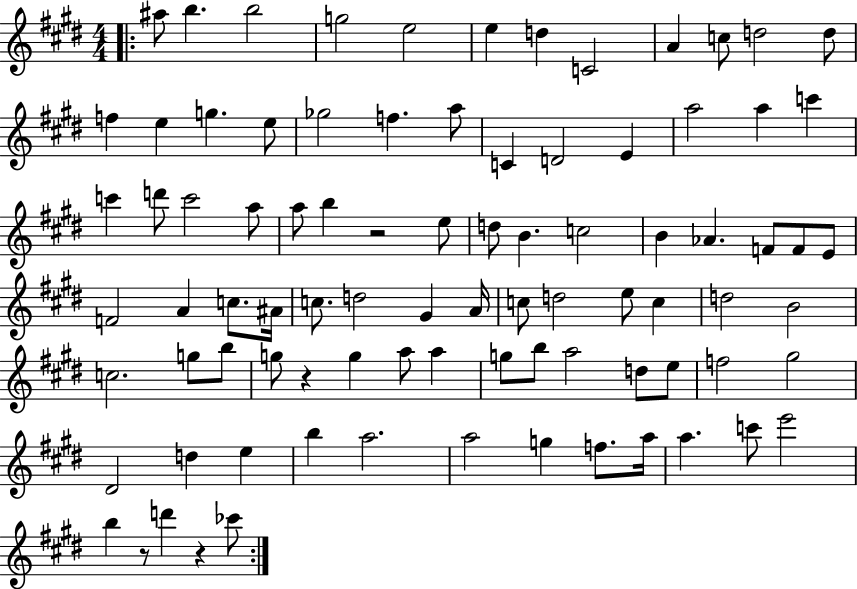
X:1
T:
M:4/4
L:1/8
K:E
|: ^a b3 b4 | =g4 e4 | e2 =d2 =C4 | A2 =c =d4 =d |
=f2 e2 =g3 e | _g4 =f3 a | =C2 =D4 E2 | a4 a2 =c'2 |
=c'2 =d' =c'4 a | a b2 z4 e | =d B3 =c4 | B2 _A3 =F =F E |
=F4 A2 =c3/2 ^A/2 | =c3/2 =d4 G2 A/2 | =c =d4 e =c2 | =d4 B4 |
=c6 =g b | =g z2 =g2 a a2 | =g b a4 =d e | =f4 g4 |
D4 =d2 e2 | b2 a6 | a4 =g2 =f3/2 a/2 | a3 =c' e'4 |
b2 z =d'2 z2 _c' :|